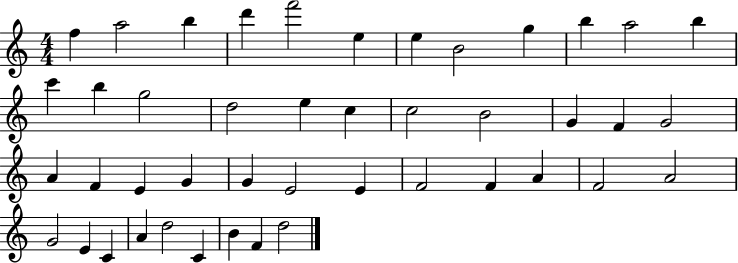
{
  \clef treble
  \numericTimeSignature
  \time 4/4
  \key c \major
  f''4 a''2 b''4 | d'''4 f'''2 e''4 | e''4 b'2 g''4 | b''4 a''2 b''4 | \break c'''4 b''4 g''2 | d''2 e''4 c''4 | c''2 b'2 | g'4 f'4 g'2 | \break a'4 f'4 e'4 g'4 | g'4 e'2 e'4 | f'2 f'4 a'4 | f'2 a'2 | \break g'2 e'4 c'4 | a'4 d''2 c'4 | b'4 f'4 d''2 | \bar "|."
}